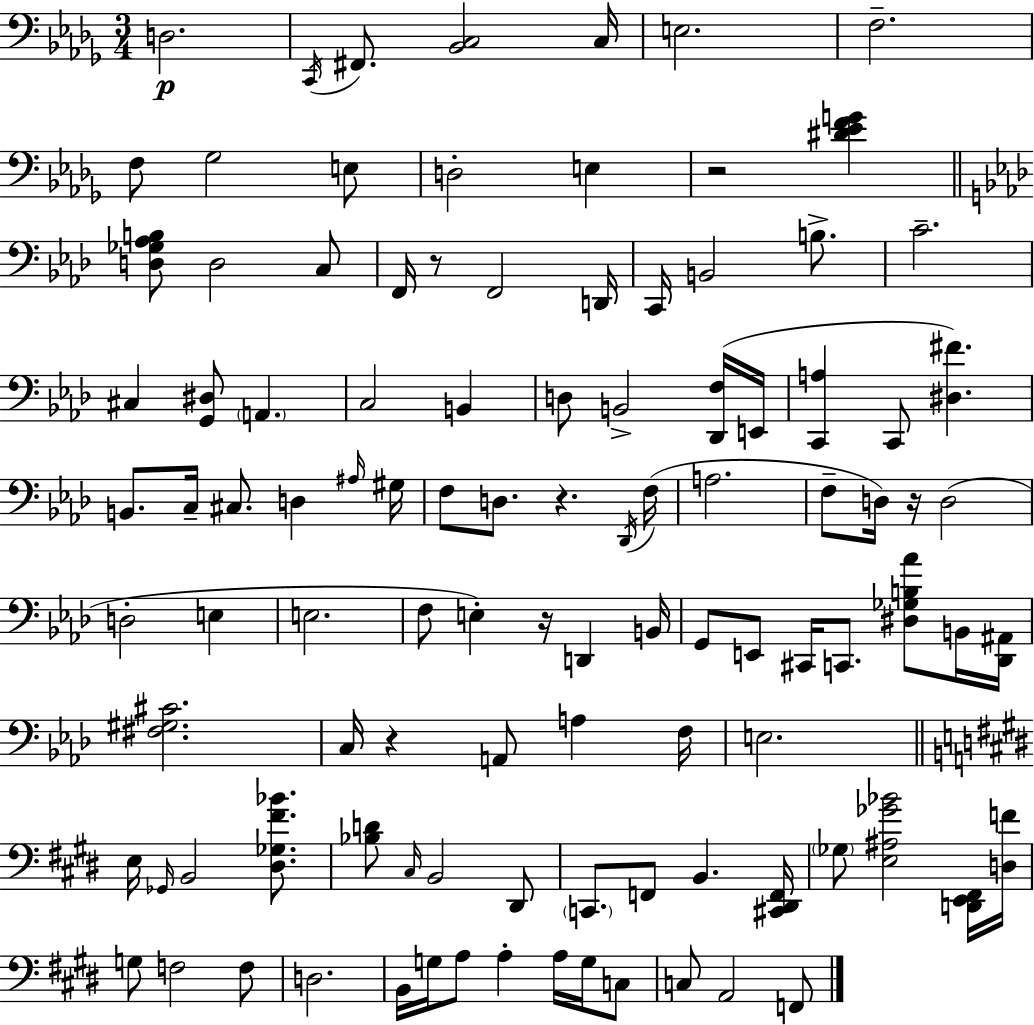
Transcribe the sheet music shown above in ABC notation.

X:1
T:
M:3/4
L:1/8
K:Bbm clef=bass
!p!=D,6 | {/C,,/2} ^F,,3/2 [B,,C,]4 C,/2 | =E,6 | !tenuto!F,6 |
F, G,4 =E, | .=D,4 =E,2 | z4 [^DEF=G]2 ||
K:Ab clef=bass
[=D,_G,A,=B,] =D,4 C, | F,,/2 z F,,4 =D,,/2 | C,,/2 =B,,4 !accent!=B,3/2 | !tenuto!C6 |
^C,2 [G,,^D,] =A,,3 | C,4 =B,,2 | =D, !accent!=B,,4 ([_D,,F,]/2 =E,,/2 | [C,,=A,]2 C,, [^D,^F]3) |
=B,,3/2 !tenuto!C,/2 ^C,3/2 =D,2 {^A,/2} ^G,/2 | F, =D,3/2 z3 {/_D,,/2} (F,/2 | =A,6 | !tenuto!F, =D,/2) z/2 (=D,4 |
.=D,4 =E,2 | =E,6 | F, .=E,2) z/2 =D,,2 =B,,/2 | G,, =E,, ^C,,/2 =C,,3/2 [^D,_G,=B,A] =B,,/2 [_D,,^A,,]/2 |
[^F,^G,^C]6 | C,/2 z2 =A,, =A,2 F,/2 | =E,6 ||
K:E clef=bass
E,/2 {_G,,/2} B,,4 [D,_G,F_B]3/2 | [_B,=D] {C,/2} =B,,4 ^D,, | =C,,3/2 =F,, B,,3 [^C,,D,,=F,,]/2 | _G, [E,^A,_G_B]4 [=D,,E,,F,,]/2 [=D,=F]/2 |
=G, =F,4 =F, | =D,6 | B,,/2 =G,/2 A, .A,2 A,/2 =G,/2 =C, | =C, A,,4 =F,, |]